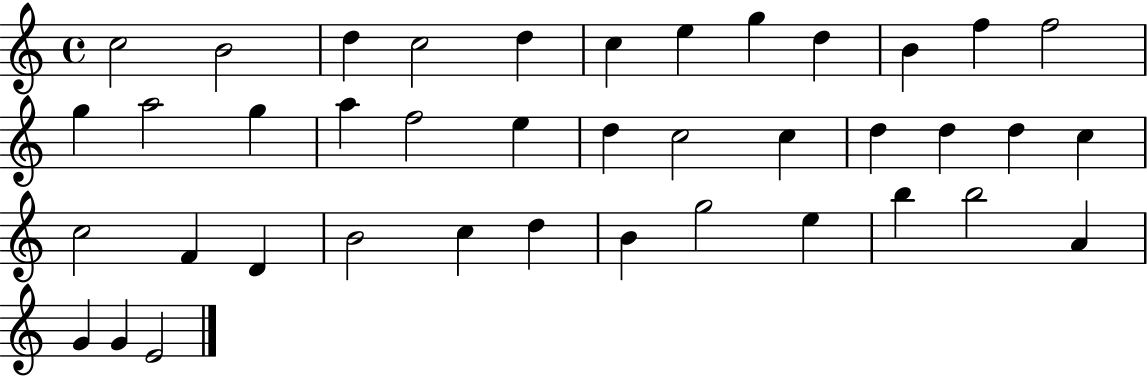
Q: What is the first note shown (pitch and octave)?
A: C5